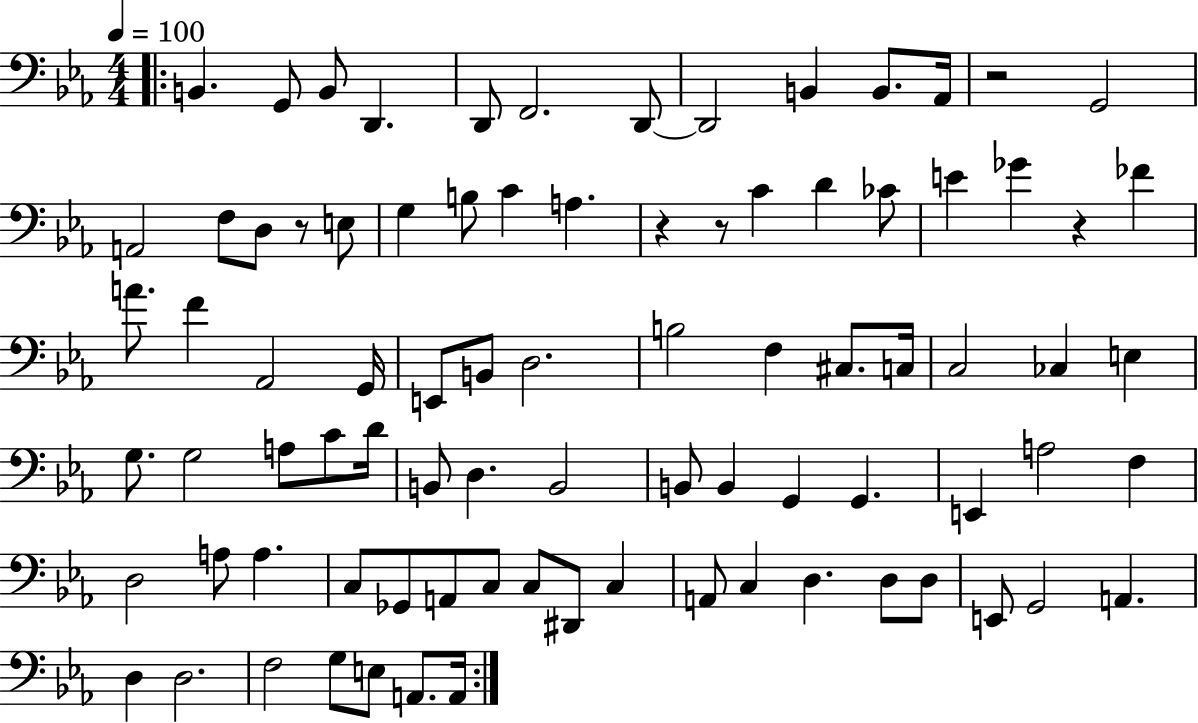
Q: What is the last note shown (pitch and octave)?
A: A2